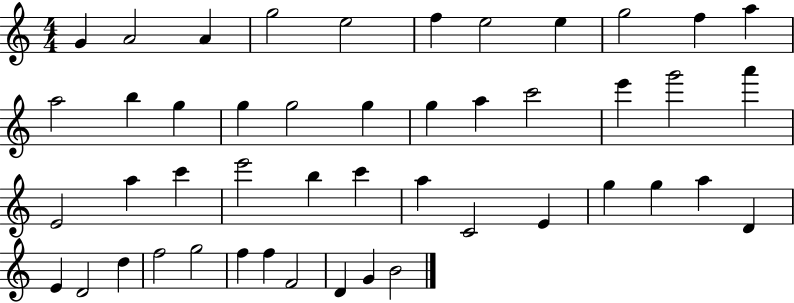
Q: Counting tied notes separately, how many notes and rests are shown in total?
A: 47